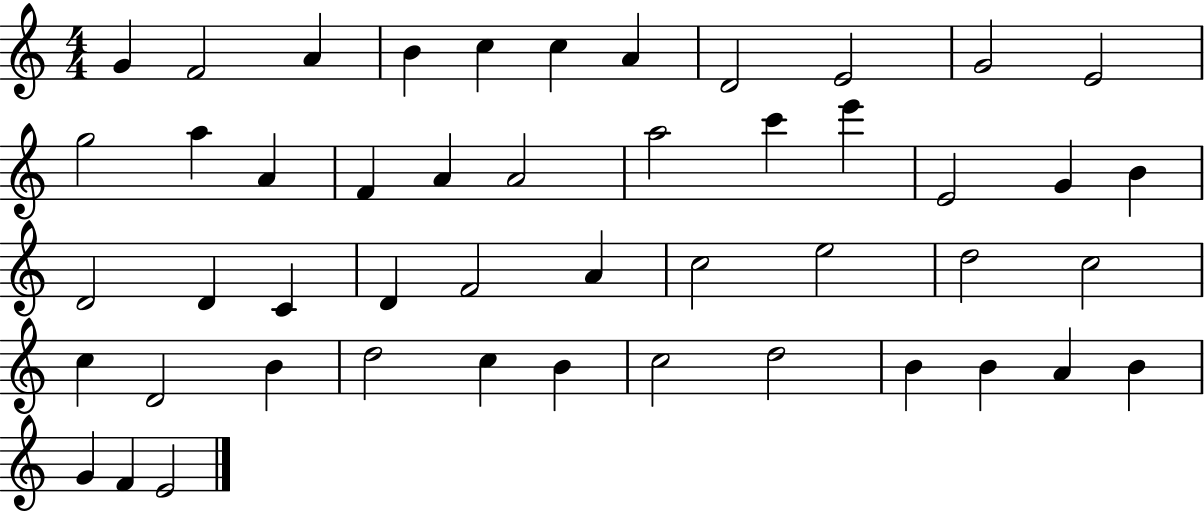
G4/q F4/h A4/q B4/q C5/q C5/q A4/q D4/h E4/h G4/h E4/h G5/h A5/q A4/q F4/q A4/q A4/h A5/h C6/q E6/q E4/h G4/q B4/q D4/h D4/q C4/q D4/q F4/h A4/q C5/h E5/h D5/h C5/h C5/q D4/h B4/q D5/h C5/q B4/q C5/h D5/h B4/q B4/q A4/q B4/q G4/q F4/q E4/h